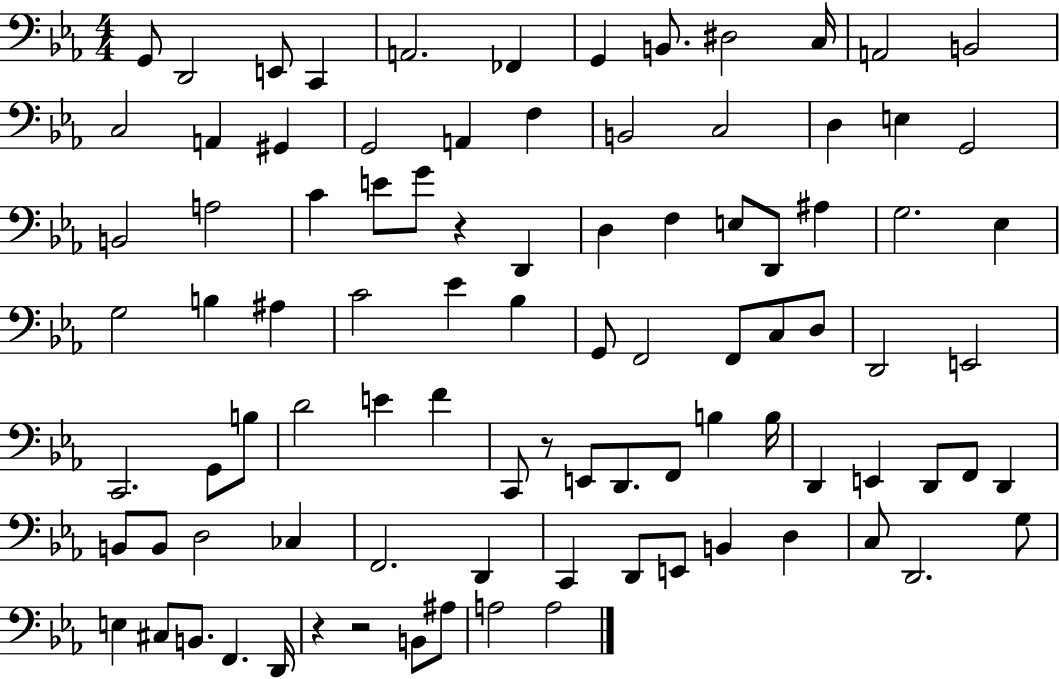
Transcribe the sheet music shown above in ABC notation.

X:1
T:
M:4/4
L:1/8
K:Eb clef=bass
G,, D,,4 =E,, C,,2 | =A,,6 _F,,2 | G,,2 =B,,3/2 ^D,4 C,/2 | =A,,4 =B,,4 |
C,4 =A,,2 ^G,,2 | G,,4 =A,,2 F,2 | =B,,4 C,4 | D,2 =E,2 G,,4 |
=B,,4 =A,4 | C2 =E G z2 D,,2 | D,2 F,2 =E, D,, ^A,2 | G,6 E,2 |
G,4 =B,2 ^A,2 | C4 E2 B,2 | G,, F,,4 F,, C, D, | D,,4 =E,,4 |
C,,6 G,, =B, | D4 =E2 F2 | C,, z =E,, D,,3/2 F,, =B,2 =B,/2 | D,,2 =E,,2 D,, F,, D,,2 |
=B,, =B,, D,4 _C,2 | F,,6 D,,2 | C,,2 D,, =E,, =B,,2 D,2 | C, D,,6 G, |
=E,2 ^C, =B,,3/2 F,,3 D,,/2 | z2 z4 =B,, ^A, | =A,4 =A,4 |]